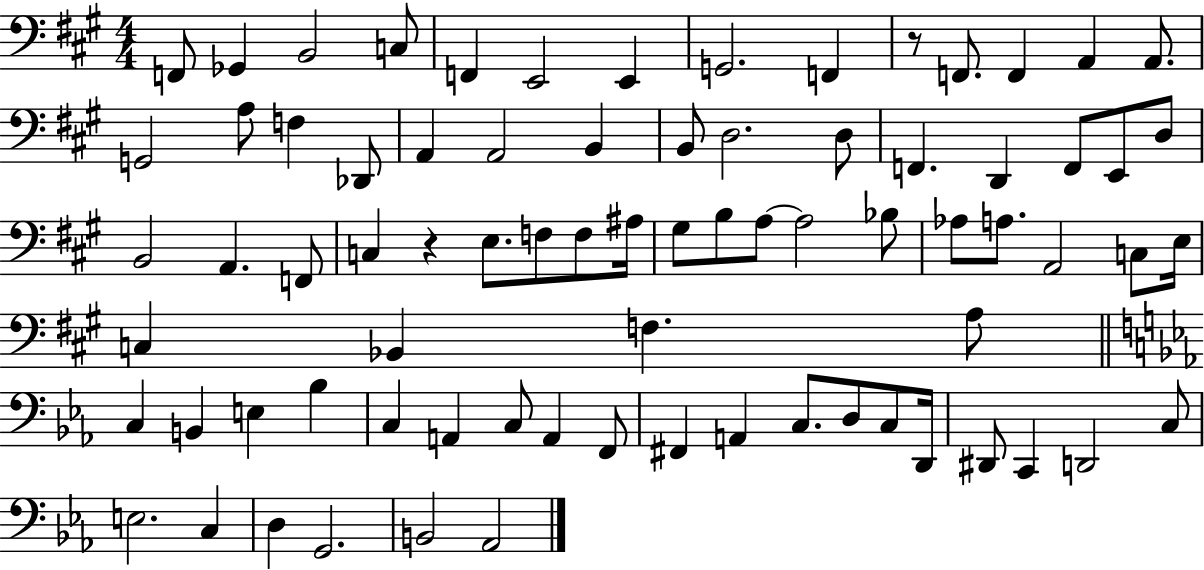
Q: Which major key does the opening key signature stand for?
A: A major